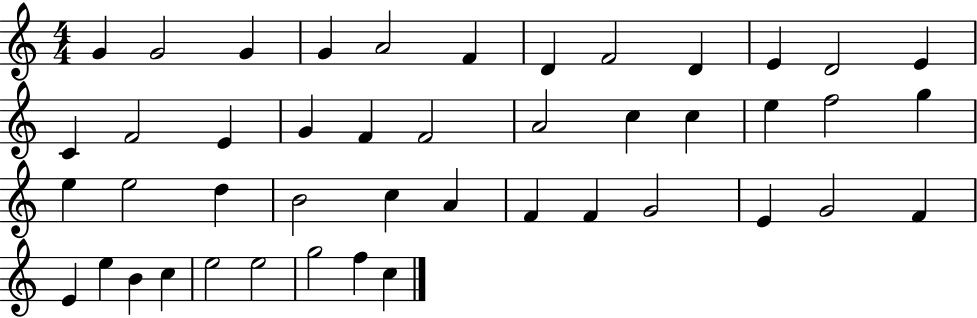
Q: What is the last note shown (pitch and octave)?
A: C5